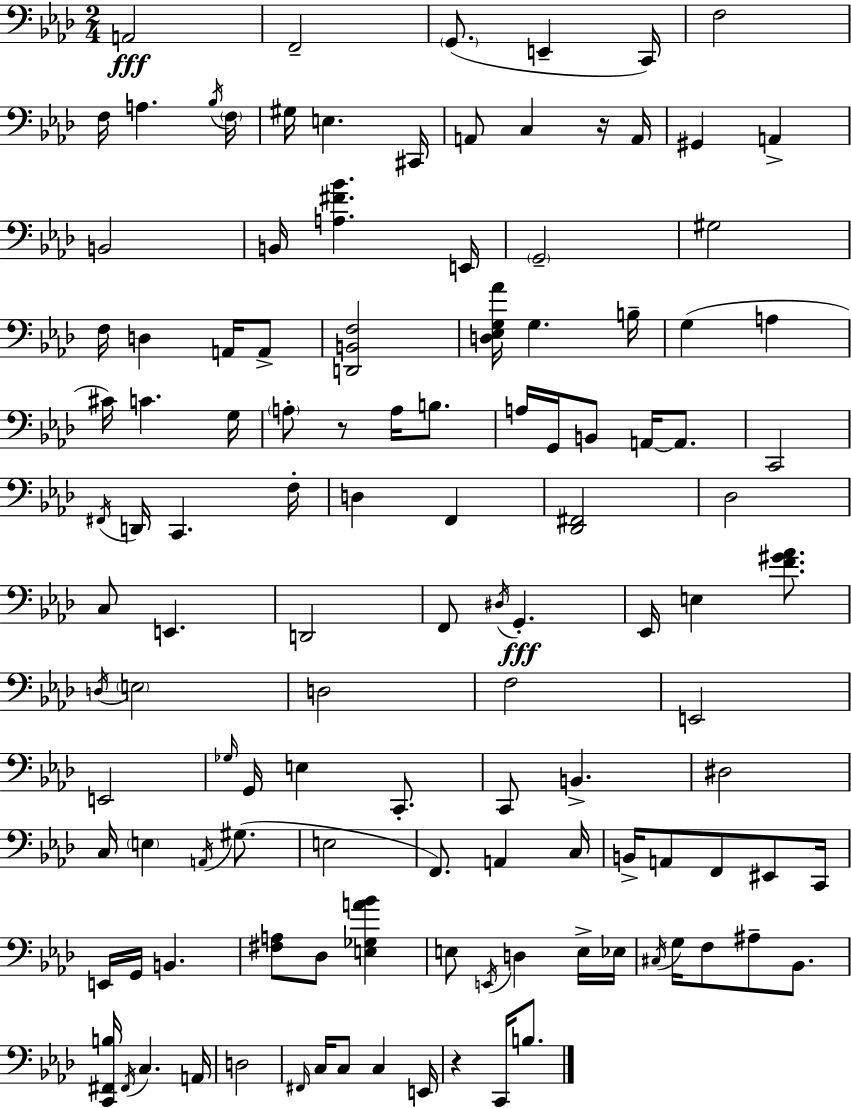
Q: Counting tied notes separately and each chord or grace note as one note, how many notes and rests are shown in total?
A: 120